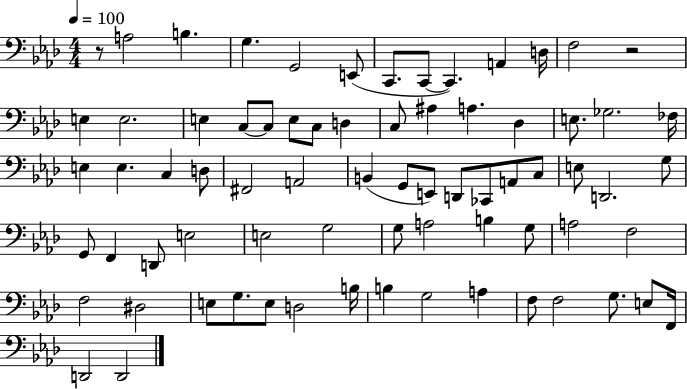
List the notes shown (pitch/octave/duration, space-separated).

R/e A3/h B3/q. G3/q. G2/h E2/e C2/e. C2/e C2/q. A2/q D3/s F3/h R/h E3/q E3/h. E3/q C3/e C3/e E3/e C3/e D3/q C3/e A#3/q A3/q. Db3/q E3/e. Gb3/h. Fb3/s E3/q E3/q. C3/q D3/e F#2/h A2/h B2/q G2/e E2/e D2/e Cb2/e A2/e C3/e E3/e D2/h. G3/e G2/e F2/q D2/e E3/h E3/h G3/h G3/e A3/h B3/q G3/e A3/h F3/h F3/h D#3/h E3/e G3/e. E3/e D3/h B3/s B3/q G3/h A3/q F3/e F3/h G3/e. E3/e F2/s D2/h D2/h